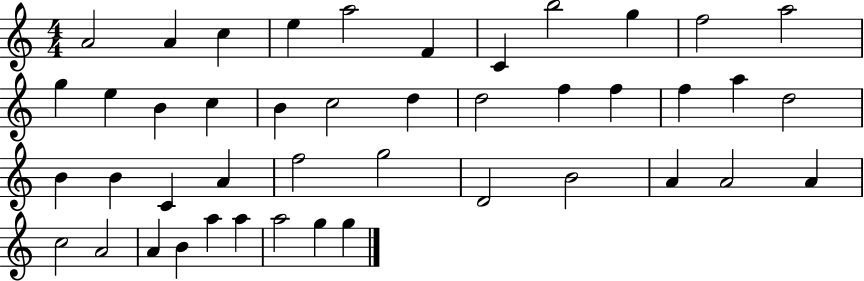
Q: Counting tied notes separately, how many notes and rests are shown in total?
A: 44